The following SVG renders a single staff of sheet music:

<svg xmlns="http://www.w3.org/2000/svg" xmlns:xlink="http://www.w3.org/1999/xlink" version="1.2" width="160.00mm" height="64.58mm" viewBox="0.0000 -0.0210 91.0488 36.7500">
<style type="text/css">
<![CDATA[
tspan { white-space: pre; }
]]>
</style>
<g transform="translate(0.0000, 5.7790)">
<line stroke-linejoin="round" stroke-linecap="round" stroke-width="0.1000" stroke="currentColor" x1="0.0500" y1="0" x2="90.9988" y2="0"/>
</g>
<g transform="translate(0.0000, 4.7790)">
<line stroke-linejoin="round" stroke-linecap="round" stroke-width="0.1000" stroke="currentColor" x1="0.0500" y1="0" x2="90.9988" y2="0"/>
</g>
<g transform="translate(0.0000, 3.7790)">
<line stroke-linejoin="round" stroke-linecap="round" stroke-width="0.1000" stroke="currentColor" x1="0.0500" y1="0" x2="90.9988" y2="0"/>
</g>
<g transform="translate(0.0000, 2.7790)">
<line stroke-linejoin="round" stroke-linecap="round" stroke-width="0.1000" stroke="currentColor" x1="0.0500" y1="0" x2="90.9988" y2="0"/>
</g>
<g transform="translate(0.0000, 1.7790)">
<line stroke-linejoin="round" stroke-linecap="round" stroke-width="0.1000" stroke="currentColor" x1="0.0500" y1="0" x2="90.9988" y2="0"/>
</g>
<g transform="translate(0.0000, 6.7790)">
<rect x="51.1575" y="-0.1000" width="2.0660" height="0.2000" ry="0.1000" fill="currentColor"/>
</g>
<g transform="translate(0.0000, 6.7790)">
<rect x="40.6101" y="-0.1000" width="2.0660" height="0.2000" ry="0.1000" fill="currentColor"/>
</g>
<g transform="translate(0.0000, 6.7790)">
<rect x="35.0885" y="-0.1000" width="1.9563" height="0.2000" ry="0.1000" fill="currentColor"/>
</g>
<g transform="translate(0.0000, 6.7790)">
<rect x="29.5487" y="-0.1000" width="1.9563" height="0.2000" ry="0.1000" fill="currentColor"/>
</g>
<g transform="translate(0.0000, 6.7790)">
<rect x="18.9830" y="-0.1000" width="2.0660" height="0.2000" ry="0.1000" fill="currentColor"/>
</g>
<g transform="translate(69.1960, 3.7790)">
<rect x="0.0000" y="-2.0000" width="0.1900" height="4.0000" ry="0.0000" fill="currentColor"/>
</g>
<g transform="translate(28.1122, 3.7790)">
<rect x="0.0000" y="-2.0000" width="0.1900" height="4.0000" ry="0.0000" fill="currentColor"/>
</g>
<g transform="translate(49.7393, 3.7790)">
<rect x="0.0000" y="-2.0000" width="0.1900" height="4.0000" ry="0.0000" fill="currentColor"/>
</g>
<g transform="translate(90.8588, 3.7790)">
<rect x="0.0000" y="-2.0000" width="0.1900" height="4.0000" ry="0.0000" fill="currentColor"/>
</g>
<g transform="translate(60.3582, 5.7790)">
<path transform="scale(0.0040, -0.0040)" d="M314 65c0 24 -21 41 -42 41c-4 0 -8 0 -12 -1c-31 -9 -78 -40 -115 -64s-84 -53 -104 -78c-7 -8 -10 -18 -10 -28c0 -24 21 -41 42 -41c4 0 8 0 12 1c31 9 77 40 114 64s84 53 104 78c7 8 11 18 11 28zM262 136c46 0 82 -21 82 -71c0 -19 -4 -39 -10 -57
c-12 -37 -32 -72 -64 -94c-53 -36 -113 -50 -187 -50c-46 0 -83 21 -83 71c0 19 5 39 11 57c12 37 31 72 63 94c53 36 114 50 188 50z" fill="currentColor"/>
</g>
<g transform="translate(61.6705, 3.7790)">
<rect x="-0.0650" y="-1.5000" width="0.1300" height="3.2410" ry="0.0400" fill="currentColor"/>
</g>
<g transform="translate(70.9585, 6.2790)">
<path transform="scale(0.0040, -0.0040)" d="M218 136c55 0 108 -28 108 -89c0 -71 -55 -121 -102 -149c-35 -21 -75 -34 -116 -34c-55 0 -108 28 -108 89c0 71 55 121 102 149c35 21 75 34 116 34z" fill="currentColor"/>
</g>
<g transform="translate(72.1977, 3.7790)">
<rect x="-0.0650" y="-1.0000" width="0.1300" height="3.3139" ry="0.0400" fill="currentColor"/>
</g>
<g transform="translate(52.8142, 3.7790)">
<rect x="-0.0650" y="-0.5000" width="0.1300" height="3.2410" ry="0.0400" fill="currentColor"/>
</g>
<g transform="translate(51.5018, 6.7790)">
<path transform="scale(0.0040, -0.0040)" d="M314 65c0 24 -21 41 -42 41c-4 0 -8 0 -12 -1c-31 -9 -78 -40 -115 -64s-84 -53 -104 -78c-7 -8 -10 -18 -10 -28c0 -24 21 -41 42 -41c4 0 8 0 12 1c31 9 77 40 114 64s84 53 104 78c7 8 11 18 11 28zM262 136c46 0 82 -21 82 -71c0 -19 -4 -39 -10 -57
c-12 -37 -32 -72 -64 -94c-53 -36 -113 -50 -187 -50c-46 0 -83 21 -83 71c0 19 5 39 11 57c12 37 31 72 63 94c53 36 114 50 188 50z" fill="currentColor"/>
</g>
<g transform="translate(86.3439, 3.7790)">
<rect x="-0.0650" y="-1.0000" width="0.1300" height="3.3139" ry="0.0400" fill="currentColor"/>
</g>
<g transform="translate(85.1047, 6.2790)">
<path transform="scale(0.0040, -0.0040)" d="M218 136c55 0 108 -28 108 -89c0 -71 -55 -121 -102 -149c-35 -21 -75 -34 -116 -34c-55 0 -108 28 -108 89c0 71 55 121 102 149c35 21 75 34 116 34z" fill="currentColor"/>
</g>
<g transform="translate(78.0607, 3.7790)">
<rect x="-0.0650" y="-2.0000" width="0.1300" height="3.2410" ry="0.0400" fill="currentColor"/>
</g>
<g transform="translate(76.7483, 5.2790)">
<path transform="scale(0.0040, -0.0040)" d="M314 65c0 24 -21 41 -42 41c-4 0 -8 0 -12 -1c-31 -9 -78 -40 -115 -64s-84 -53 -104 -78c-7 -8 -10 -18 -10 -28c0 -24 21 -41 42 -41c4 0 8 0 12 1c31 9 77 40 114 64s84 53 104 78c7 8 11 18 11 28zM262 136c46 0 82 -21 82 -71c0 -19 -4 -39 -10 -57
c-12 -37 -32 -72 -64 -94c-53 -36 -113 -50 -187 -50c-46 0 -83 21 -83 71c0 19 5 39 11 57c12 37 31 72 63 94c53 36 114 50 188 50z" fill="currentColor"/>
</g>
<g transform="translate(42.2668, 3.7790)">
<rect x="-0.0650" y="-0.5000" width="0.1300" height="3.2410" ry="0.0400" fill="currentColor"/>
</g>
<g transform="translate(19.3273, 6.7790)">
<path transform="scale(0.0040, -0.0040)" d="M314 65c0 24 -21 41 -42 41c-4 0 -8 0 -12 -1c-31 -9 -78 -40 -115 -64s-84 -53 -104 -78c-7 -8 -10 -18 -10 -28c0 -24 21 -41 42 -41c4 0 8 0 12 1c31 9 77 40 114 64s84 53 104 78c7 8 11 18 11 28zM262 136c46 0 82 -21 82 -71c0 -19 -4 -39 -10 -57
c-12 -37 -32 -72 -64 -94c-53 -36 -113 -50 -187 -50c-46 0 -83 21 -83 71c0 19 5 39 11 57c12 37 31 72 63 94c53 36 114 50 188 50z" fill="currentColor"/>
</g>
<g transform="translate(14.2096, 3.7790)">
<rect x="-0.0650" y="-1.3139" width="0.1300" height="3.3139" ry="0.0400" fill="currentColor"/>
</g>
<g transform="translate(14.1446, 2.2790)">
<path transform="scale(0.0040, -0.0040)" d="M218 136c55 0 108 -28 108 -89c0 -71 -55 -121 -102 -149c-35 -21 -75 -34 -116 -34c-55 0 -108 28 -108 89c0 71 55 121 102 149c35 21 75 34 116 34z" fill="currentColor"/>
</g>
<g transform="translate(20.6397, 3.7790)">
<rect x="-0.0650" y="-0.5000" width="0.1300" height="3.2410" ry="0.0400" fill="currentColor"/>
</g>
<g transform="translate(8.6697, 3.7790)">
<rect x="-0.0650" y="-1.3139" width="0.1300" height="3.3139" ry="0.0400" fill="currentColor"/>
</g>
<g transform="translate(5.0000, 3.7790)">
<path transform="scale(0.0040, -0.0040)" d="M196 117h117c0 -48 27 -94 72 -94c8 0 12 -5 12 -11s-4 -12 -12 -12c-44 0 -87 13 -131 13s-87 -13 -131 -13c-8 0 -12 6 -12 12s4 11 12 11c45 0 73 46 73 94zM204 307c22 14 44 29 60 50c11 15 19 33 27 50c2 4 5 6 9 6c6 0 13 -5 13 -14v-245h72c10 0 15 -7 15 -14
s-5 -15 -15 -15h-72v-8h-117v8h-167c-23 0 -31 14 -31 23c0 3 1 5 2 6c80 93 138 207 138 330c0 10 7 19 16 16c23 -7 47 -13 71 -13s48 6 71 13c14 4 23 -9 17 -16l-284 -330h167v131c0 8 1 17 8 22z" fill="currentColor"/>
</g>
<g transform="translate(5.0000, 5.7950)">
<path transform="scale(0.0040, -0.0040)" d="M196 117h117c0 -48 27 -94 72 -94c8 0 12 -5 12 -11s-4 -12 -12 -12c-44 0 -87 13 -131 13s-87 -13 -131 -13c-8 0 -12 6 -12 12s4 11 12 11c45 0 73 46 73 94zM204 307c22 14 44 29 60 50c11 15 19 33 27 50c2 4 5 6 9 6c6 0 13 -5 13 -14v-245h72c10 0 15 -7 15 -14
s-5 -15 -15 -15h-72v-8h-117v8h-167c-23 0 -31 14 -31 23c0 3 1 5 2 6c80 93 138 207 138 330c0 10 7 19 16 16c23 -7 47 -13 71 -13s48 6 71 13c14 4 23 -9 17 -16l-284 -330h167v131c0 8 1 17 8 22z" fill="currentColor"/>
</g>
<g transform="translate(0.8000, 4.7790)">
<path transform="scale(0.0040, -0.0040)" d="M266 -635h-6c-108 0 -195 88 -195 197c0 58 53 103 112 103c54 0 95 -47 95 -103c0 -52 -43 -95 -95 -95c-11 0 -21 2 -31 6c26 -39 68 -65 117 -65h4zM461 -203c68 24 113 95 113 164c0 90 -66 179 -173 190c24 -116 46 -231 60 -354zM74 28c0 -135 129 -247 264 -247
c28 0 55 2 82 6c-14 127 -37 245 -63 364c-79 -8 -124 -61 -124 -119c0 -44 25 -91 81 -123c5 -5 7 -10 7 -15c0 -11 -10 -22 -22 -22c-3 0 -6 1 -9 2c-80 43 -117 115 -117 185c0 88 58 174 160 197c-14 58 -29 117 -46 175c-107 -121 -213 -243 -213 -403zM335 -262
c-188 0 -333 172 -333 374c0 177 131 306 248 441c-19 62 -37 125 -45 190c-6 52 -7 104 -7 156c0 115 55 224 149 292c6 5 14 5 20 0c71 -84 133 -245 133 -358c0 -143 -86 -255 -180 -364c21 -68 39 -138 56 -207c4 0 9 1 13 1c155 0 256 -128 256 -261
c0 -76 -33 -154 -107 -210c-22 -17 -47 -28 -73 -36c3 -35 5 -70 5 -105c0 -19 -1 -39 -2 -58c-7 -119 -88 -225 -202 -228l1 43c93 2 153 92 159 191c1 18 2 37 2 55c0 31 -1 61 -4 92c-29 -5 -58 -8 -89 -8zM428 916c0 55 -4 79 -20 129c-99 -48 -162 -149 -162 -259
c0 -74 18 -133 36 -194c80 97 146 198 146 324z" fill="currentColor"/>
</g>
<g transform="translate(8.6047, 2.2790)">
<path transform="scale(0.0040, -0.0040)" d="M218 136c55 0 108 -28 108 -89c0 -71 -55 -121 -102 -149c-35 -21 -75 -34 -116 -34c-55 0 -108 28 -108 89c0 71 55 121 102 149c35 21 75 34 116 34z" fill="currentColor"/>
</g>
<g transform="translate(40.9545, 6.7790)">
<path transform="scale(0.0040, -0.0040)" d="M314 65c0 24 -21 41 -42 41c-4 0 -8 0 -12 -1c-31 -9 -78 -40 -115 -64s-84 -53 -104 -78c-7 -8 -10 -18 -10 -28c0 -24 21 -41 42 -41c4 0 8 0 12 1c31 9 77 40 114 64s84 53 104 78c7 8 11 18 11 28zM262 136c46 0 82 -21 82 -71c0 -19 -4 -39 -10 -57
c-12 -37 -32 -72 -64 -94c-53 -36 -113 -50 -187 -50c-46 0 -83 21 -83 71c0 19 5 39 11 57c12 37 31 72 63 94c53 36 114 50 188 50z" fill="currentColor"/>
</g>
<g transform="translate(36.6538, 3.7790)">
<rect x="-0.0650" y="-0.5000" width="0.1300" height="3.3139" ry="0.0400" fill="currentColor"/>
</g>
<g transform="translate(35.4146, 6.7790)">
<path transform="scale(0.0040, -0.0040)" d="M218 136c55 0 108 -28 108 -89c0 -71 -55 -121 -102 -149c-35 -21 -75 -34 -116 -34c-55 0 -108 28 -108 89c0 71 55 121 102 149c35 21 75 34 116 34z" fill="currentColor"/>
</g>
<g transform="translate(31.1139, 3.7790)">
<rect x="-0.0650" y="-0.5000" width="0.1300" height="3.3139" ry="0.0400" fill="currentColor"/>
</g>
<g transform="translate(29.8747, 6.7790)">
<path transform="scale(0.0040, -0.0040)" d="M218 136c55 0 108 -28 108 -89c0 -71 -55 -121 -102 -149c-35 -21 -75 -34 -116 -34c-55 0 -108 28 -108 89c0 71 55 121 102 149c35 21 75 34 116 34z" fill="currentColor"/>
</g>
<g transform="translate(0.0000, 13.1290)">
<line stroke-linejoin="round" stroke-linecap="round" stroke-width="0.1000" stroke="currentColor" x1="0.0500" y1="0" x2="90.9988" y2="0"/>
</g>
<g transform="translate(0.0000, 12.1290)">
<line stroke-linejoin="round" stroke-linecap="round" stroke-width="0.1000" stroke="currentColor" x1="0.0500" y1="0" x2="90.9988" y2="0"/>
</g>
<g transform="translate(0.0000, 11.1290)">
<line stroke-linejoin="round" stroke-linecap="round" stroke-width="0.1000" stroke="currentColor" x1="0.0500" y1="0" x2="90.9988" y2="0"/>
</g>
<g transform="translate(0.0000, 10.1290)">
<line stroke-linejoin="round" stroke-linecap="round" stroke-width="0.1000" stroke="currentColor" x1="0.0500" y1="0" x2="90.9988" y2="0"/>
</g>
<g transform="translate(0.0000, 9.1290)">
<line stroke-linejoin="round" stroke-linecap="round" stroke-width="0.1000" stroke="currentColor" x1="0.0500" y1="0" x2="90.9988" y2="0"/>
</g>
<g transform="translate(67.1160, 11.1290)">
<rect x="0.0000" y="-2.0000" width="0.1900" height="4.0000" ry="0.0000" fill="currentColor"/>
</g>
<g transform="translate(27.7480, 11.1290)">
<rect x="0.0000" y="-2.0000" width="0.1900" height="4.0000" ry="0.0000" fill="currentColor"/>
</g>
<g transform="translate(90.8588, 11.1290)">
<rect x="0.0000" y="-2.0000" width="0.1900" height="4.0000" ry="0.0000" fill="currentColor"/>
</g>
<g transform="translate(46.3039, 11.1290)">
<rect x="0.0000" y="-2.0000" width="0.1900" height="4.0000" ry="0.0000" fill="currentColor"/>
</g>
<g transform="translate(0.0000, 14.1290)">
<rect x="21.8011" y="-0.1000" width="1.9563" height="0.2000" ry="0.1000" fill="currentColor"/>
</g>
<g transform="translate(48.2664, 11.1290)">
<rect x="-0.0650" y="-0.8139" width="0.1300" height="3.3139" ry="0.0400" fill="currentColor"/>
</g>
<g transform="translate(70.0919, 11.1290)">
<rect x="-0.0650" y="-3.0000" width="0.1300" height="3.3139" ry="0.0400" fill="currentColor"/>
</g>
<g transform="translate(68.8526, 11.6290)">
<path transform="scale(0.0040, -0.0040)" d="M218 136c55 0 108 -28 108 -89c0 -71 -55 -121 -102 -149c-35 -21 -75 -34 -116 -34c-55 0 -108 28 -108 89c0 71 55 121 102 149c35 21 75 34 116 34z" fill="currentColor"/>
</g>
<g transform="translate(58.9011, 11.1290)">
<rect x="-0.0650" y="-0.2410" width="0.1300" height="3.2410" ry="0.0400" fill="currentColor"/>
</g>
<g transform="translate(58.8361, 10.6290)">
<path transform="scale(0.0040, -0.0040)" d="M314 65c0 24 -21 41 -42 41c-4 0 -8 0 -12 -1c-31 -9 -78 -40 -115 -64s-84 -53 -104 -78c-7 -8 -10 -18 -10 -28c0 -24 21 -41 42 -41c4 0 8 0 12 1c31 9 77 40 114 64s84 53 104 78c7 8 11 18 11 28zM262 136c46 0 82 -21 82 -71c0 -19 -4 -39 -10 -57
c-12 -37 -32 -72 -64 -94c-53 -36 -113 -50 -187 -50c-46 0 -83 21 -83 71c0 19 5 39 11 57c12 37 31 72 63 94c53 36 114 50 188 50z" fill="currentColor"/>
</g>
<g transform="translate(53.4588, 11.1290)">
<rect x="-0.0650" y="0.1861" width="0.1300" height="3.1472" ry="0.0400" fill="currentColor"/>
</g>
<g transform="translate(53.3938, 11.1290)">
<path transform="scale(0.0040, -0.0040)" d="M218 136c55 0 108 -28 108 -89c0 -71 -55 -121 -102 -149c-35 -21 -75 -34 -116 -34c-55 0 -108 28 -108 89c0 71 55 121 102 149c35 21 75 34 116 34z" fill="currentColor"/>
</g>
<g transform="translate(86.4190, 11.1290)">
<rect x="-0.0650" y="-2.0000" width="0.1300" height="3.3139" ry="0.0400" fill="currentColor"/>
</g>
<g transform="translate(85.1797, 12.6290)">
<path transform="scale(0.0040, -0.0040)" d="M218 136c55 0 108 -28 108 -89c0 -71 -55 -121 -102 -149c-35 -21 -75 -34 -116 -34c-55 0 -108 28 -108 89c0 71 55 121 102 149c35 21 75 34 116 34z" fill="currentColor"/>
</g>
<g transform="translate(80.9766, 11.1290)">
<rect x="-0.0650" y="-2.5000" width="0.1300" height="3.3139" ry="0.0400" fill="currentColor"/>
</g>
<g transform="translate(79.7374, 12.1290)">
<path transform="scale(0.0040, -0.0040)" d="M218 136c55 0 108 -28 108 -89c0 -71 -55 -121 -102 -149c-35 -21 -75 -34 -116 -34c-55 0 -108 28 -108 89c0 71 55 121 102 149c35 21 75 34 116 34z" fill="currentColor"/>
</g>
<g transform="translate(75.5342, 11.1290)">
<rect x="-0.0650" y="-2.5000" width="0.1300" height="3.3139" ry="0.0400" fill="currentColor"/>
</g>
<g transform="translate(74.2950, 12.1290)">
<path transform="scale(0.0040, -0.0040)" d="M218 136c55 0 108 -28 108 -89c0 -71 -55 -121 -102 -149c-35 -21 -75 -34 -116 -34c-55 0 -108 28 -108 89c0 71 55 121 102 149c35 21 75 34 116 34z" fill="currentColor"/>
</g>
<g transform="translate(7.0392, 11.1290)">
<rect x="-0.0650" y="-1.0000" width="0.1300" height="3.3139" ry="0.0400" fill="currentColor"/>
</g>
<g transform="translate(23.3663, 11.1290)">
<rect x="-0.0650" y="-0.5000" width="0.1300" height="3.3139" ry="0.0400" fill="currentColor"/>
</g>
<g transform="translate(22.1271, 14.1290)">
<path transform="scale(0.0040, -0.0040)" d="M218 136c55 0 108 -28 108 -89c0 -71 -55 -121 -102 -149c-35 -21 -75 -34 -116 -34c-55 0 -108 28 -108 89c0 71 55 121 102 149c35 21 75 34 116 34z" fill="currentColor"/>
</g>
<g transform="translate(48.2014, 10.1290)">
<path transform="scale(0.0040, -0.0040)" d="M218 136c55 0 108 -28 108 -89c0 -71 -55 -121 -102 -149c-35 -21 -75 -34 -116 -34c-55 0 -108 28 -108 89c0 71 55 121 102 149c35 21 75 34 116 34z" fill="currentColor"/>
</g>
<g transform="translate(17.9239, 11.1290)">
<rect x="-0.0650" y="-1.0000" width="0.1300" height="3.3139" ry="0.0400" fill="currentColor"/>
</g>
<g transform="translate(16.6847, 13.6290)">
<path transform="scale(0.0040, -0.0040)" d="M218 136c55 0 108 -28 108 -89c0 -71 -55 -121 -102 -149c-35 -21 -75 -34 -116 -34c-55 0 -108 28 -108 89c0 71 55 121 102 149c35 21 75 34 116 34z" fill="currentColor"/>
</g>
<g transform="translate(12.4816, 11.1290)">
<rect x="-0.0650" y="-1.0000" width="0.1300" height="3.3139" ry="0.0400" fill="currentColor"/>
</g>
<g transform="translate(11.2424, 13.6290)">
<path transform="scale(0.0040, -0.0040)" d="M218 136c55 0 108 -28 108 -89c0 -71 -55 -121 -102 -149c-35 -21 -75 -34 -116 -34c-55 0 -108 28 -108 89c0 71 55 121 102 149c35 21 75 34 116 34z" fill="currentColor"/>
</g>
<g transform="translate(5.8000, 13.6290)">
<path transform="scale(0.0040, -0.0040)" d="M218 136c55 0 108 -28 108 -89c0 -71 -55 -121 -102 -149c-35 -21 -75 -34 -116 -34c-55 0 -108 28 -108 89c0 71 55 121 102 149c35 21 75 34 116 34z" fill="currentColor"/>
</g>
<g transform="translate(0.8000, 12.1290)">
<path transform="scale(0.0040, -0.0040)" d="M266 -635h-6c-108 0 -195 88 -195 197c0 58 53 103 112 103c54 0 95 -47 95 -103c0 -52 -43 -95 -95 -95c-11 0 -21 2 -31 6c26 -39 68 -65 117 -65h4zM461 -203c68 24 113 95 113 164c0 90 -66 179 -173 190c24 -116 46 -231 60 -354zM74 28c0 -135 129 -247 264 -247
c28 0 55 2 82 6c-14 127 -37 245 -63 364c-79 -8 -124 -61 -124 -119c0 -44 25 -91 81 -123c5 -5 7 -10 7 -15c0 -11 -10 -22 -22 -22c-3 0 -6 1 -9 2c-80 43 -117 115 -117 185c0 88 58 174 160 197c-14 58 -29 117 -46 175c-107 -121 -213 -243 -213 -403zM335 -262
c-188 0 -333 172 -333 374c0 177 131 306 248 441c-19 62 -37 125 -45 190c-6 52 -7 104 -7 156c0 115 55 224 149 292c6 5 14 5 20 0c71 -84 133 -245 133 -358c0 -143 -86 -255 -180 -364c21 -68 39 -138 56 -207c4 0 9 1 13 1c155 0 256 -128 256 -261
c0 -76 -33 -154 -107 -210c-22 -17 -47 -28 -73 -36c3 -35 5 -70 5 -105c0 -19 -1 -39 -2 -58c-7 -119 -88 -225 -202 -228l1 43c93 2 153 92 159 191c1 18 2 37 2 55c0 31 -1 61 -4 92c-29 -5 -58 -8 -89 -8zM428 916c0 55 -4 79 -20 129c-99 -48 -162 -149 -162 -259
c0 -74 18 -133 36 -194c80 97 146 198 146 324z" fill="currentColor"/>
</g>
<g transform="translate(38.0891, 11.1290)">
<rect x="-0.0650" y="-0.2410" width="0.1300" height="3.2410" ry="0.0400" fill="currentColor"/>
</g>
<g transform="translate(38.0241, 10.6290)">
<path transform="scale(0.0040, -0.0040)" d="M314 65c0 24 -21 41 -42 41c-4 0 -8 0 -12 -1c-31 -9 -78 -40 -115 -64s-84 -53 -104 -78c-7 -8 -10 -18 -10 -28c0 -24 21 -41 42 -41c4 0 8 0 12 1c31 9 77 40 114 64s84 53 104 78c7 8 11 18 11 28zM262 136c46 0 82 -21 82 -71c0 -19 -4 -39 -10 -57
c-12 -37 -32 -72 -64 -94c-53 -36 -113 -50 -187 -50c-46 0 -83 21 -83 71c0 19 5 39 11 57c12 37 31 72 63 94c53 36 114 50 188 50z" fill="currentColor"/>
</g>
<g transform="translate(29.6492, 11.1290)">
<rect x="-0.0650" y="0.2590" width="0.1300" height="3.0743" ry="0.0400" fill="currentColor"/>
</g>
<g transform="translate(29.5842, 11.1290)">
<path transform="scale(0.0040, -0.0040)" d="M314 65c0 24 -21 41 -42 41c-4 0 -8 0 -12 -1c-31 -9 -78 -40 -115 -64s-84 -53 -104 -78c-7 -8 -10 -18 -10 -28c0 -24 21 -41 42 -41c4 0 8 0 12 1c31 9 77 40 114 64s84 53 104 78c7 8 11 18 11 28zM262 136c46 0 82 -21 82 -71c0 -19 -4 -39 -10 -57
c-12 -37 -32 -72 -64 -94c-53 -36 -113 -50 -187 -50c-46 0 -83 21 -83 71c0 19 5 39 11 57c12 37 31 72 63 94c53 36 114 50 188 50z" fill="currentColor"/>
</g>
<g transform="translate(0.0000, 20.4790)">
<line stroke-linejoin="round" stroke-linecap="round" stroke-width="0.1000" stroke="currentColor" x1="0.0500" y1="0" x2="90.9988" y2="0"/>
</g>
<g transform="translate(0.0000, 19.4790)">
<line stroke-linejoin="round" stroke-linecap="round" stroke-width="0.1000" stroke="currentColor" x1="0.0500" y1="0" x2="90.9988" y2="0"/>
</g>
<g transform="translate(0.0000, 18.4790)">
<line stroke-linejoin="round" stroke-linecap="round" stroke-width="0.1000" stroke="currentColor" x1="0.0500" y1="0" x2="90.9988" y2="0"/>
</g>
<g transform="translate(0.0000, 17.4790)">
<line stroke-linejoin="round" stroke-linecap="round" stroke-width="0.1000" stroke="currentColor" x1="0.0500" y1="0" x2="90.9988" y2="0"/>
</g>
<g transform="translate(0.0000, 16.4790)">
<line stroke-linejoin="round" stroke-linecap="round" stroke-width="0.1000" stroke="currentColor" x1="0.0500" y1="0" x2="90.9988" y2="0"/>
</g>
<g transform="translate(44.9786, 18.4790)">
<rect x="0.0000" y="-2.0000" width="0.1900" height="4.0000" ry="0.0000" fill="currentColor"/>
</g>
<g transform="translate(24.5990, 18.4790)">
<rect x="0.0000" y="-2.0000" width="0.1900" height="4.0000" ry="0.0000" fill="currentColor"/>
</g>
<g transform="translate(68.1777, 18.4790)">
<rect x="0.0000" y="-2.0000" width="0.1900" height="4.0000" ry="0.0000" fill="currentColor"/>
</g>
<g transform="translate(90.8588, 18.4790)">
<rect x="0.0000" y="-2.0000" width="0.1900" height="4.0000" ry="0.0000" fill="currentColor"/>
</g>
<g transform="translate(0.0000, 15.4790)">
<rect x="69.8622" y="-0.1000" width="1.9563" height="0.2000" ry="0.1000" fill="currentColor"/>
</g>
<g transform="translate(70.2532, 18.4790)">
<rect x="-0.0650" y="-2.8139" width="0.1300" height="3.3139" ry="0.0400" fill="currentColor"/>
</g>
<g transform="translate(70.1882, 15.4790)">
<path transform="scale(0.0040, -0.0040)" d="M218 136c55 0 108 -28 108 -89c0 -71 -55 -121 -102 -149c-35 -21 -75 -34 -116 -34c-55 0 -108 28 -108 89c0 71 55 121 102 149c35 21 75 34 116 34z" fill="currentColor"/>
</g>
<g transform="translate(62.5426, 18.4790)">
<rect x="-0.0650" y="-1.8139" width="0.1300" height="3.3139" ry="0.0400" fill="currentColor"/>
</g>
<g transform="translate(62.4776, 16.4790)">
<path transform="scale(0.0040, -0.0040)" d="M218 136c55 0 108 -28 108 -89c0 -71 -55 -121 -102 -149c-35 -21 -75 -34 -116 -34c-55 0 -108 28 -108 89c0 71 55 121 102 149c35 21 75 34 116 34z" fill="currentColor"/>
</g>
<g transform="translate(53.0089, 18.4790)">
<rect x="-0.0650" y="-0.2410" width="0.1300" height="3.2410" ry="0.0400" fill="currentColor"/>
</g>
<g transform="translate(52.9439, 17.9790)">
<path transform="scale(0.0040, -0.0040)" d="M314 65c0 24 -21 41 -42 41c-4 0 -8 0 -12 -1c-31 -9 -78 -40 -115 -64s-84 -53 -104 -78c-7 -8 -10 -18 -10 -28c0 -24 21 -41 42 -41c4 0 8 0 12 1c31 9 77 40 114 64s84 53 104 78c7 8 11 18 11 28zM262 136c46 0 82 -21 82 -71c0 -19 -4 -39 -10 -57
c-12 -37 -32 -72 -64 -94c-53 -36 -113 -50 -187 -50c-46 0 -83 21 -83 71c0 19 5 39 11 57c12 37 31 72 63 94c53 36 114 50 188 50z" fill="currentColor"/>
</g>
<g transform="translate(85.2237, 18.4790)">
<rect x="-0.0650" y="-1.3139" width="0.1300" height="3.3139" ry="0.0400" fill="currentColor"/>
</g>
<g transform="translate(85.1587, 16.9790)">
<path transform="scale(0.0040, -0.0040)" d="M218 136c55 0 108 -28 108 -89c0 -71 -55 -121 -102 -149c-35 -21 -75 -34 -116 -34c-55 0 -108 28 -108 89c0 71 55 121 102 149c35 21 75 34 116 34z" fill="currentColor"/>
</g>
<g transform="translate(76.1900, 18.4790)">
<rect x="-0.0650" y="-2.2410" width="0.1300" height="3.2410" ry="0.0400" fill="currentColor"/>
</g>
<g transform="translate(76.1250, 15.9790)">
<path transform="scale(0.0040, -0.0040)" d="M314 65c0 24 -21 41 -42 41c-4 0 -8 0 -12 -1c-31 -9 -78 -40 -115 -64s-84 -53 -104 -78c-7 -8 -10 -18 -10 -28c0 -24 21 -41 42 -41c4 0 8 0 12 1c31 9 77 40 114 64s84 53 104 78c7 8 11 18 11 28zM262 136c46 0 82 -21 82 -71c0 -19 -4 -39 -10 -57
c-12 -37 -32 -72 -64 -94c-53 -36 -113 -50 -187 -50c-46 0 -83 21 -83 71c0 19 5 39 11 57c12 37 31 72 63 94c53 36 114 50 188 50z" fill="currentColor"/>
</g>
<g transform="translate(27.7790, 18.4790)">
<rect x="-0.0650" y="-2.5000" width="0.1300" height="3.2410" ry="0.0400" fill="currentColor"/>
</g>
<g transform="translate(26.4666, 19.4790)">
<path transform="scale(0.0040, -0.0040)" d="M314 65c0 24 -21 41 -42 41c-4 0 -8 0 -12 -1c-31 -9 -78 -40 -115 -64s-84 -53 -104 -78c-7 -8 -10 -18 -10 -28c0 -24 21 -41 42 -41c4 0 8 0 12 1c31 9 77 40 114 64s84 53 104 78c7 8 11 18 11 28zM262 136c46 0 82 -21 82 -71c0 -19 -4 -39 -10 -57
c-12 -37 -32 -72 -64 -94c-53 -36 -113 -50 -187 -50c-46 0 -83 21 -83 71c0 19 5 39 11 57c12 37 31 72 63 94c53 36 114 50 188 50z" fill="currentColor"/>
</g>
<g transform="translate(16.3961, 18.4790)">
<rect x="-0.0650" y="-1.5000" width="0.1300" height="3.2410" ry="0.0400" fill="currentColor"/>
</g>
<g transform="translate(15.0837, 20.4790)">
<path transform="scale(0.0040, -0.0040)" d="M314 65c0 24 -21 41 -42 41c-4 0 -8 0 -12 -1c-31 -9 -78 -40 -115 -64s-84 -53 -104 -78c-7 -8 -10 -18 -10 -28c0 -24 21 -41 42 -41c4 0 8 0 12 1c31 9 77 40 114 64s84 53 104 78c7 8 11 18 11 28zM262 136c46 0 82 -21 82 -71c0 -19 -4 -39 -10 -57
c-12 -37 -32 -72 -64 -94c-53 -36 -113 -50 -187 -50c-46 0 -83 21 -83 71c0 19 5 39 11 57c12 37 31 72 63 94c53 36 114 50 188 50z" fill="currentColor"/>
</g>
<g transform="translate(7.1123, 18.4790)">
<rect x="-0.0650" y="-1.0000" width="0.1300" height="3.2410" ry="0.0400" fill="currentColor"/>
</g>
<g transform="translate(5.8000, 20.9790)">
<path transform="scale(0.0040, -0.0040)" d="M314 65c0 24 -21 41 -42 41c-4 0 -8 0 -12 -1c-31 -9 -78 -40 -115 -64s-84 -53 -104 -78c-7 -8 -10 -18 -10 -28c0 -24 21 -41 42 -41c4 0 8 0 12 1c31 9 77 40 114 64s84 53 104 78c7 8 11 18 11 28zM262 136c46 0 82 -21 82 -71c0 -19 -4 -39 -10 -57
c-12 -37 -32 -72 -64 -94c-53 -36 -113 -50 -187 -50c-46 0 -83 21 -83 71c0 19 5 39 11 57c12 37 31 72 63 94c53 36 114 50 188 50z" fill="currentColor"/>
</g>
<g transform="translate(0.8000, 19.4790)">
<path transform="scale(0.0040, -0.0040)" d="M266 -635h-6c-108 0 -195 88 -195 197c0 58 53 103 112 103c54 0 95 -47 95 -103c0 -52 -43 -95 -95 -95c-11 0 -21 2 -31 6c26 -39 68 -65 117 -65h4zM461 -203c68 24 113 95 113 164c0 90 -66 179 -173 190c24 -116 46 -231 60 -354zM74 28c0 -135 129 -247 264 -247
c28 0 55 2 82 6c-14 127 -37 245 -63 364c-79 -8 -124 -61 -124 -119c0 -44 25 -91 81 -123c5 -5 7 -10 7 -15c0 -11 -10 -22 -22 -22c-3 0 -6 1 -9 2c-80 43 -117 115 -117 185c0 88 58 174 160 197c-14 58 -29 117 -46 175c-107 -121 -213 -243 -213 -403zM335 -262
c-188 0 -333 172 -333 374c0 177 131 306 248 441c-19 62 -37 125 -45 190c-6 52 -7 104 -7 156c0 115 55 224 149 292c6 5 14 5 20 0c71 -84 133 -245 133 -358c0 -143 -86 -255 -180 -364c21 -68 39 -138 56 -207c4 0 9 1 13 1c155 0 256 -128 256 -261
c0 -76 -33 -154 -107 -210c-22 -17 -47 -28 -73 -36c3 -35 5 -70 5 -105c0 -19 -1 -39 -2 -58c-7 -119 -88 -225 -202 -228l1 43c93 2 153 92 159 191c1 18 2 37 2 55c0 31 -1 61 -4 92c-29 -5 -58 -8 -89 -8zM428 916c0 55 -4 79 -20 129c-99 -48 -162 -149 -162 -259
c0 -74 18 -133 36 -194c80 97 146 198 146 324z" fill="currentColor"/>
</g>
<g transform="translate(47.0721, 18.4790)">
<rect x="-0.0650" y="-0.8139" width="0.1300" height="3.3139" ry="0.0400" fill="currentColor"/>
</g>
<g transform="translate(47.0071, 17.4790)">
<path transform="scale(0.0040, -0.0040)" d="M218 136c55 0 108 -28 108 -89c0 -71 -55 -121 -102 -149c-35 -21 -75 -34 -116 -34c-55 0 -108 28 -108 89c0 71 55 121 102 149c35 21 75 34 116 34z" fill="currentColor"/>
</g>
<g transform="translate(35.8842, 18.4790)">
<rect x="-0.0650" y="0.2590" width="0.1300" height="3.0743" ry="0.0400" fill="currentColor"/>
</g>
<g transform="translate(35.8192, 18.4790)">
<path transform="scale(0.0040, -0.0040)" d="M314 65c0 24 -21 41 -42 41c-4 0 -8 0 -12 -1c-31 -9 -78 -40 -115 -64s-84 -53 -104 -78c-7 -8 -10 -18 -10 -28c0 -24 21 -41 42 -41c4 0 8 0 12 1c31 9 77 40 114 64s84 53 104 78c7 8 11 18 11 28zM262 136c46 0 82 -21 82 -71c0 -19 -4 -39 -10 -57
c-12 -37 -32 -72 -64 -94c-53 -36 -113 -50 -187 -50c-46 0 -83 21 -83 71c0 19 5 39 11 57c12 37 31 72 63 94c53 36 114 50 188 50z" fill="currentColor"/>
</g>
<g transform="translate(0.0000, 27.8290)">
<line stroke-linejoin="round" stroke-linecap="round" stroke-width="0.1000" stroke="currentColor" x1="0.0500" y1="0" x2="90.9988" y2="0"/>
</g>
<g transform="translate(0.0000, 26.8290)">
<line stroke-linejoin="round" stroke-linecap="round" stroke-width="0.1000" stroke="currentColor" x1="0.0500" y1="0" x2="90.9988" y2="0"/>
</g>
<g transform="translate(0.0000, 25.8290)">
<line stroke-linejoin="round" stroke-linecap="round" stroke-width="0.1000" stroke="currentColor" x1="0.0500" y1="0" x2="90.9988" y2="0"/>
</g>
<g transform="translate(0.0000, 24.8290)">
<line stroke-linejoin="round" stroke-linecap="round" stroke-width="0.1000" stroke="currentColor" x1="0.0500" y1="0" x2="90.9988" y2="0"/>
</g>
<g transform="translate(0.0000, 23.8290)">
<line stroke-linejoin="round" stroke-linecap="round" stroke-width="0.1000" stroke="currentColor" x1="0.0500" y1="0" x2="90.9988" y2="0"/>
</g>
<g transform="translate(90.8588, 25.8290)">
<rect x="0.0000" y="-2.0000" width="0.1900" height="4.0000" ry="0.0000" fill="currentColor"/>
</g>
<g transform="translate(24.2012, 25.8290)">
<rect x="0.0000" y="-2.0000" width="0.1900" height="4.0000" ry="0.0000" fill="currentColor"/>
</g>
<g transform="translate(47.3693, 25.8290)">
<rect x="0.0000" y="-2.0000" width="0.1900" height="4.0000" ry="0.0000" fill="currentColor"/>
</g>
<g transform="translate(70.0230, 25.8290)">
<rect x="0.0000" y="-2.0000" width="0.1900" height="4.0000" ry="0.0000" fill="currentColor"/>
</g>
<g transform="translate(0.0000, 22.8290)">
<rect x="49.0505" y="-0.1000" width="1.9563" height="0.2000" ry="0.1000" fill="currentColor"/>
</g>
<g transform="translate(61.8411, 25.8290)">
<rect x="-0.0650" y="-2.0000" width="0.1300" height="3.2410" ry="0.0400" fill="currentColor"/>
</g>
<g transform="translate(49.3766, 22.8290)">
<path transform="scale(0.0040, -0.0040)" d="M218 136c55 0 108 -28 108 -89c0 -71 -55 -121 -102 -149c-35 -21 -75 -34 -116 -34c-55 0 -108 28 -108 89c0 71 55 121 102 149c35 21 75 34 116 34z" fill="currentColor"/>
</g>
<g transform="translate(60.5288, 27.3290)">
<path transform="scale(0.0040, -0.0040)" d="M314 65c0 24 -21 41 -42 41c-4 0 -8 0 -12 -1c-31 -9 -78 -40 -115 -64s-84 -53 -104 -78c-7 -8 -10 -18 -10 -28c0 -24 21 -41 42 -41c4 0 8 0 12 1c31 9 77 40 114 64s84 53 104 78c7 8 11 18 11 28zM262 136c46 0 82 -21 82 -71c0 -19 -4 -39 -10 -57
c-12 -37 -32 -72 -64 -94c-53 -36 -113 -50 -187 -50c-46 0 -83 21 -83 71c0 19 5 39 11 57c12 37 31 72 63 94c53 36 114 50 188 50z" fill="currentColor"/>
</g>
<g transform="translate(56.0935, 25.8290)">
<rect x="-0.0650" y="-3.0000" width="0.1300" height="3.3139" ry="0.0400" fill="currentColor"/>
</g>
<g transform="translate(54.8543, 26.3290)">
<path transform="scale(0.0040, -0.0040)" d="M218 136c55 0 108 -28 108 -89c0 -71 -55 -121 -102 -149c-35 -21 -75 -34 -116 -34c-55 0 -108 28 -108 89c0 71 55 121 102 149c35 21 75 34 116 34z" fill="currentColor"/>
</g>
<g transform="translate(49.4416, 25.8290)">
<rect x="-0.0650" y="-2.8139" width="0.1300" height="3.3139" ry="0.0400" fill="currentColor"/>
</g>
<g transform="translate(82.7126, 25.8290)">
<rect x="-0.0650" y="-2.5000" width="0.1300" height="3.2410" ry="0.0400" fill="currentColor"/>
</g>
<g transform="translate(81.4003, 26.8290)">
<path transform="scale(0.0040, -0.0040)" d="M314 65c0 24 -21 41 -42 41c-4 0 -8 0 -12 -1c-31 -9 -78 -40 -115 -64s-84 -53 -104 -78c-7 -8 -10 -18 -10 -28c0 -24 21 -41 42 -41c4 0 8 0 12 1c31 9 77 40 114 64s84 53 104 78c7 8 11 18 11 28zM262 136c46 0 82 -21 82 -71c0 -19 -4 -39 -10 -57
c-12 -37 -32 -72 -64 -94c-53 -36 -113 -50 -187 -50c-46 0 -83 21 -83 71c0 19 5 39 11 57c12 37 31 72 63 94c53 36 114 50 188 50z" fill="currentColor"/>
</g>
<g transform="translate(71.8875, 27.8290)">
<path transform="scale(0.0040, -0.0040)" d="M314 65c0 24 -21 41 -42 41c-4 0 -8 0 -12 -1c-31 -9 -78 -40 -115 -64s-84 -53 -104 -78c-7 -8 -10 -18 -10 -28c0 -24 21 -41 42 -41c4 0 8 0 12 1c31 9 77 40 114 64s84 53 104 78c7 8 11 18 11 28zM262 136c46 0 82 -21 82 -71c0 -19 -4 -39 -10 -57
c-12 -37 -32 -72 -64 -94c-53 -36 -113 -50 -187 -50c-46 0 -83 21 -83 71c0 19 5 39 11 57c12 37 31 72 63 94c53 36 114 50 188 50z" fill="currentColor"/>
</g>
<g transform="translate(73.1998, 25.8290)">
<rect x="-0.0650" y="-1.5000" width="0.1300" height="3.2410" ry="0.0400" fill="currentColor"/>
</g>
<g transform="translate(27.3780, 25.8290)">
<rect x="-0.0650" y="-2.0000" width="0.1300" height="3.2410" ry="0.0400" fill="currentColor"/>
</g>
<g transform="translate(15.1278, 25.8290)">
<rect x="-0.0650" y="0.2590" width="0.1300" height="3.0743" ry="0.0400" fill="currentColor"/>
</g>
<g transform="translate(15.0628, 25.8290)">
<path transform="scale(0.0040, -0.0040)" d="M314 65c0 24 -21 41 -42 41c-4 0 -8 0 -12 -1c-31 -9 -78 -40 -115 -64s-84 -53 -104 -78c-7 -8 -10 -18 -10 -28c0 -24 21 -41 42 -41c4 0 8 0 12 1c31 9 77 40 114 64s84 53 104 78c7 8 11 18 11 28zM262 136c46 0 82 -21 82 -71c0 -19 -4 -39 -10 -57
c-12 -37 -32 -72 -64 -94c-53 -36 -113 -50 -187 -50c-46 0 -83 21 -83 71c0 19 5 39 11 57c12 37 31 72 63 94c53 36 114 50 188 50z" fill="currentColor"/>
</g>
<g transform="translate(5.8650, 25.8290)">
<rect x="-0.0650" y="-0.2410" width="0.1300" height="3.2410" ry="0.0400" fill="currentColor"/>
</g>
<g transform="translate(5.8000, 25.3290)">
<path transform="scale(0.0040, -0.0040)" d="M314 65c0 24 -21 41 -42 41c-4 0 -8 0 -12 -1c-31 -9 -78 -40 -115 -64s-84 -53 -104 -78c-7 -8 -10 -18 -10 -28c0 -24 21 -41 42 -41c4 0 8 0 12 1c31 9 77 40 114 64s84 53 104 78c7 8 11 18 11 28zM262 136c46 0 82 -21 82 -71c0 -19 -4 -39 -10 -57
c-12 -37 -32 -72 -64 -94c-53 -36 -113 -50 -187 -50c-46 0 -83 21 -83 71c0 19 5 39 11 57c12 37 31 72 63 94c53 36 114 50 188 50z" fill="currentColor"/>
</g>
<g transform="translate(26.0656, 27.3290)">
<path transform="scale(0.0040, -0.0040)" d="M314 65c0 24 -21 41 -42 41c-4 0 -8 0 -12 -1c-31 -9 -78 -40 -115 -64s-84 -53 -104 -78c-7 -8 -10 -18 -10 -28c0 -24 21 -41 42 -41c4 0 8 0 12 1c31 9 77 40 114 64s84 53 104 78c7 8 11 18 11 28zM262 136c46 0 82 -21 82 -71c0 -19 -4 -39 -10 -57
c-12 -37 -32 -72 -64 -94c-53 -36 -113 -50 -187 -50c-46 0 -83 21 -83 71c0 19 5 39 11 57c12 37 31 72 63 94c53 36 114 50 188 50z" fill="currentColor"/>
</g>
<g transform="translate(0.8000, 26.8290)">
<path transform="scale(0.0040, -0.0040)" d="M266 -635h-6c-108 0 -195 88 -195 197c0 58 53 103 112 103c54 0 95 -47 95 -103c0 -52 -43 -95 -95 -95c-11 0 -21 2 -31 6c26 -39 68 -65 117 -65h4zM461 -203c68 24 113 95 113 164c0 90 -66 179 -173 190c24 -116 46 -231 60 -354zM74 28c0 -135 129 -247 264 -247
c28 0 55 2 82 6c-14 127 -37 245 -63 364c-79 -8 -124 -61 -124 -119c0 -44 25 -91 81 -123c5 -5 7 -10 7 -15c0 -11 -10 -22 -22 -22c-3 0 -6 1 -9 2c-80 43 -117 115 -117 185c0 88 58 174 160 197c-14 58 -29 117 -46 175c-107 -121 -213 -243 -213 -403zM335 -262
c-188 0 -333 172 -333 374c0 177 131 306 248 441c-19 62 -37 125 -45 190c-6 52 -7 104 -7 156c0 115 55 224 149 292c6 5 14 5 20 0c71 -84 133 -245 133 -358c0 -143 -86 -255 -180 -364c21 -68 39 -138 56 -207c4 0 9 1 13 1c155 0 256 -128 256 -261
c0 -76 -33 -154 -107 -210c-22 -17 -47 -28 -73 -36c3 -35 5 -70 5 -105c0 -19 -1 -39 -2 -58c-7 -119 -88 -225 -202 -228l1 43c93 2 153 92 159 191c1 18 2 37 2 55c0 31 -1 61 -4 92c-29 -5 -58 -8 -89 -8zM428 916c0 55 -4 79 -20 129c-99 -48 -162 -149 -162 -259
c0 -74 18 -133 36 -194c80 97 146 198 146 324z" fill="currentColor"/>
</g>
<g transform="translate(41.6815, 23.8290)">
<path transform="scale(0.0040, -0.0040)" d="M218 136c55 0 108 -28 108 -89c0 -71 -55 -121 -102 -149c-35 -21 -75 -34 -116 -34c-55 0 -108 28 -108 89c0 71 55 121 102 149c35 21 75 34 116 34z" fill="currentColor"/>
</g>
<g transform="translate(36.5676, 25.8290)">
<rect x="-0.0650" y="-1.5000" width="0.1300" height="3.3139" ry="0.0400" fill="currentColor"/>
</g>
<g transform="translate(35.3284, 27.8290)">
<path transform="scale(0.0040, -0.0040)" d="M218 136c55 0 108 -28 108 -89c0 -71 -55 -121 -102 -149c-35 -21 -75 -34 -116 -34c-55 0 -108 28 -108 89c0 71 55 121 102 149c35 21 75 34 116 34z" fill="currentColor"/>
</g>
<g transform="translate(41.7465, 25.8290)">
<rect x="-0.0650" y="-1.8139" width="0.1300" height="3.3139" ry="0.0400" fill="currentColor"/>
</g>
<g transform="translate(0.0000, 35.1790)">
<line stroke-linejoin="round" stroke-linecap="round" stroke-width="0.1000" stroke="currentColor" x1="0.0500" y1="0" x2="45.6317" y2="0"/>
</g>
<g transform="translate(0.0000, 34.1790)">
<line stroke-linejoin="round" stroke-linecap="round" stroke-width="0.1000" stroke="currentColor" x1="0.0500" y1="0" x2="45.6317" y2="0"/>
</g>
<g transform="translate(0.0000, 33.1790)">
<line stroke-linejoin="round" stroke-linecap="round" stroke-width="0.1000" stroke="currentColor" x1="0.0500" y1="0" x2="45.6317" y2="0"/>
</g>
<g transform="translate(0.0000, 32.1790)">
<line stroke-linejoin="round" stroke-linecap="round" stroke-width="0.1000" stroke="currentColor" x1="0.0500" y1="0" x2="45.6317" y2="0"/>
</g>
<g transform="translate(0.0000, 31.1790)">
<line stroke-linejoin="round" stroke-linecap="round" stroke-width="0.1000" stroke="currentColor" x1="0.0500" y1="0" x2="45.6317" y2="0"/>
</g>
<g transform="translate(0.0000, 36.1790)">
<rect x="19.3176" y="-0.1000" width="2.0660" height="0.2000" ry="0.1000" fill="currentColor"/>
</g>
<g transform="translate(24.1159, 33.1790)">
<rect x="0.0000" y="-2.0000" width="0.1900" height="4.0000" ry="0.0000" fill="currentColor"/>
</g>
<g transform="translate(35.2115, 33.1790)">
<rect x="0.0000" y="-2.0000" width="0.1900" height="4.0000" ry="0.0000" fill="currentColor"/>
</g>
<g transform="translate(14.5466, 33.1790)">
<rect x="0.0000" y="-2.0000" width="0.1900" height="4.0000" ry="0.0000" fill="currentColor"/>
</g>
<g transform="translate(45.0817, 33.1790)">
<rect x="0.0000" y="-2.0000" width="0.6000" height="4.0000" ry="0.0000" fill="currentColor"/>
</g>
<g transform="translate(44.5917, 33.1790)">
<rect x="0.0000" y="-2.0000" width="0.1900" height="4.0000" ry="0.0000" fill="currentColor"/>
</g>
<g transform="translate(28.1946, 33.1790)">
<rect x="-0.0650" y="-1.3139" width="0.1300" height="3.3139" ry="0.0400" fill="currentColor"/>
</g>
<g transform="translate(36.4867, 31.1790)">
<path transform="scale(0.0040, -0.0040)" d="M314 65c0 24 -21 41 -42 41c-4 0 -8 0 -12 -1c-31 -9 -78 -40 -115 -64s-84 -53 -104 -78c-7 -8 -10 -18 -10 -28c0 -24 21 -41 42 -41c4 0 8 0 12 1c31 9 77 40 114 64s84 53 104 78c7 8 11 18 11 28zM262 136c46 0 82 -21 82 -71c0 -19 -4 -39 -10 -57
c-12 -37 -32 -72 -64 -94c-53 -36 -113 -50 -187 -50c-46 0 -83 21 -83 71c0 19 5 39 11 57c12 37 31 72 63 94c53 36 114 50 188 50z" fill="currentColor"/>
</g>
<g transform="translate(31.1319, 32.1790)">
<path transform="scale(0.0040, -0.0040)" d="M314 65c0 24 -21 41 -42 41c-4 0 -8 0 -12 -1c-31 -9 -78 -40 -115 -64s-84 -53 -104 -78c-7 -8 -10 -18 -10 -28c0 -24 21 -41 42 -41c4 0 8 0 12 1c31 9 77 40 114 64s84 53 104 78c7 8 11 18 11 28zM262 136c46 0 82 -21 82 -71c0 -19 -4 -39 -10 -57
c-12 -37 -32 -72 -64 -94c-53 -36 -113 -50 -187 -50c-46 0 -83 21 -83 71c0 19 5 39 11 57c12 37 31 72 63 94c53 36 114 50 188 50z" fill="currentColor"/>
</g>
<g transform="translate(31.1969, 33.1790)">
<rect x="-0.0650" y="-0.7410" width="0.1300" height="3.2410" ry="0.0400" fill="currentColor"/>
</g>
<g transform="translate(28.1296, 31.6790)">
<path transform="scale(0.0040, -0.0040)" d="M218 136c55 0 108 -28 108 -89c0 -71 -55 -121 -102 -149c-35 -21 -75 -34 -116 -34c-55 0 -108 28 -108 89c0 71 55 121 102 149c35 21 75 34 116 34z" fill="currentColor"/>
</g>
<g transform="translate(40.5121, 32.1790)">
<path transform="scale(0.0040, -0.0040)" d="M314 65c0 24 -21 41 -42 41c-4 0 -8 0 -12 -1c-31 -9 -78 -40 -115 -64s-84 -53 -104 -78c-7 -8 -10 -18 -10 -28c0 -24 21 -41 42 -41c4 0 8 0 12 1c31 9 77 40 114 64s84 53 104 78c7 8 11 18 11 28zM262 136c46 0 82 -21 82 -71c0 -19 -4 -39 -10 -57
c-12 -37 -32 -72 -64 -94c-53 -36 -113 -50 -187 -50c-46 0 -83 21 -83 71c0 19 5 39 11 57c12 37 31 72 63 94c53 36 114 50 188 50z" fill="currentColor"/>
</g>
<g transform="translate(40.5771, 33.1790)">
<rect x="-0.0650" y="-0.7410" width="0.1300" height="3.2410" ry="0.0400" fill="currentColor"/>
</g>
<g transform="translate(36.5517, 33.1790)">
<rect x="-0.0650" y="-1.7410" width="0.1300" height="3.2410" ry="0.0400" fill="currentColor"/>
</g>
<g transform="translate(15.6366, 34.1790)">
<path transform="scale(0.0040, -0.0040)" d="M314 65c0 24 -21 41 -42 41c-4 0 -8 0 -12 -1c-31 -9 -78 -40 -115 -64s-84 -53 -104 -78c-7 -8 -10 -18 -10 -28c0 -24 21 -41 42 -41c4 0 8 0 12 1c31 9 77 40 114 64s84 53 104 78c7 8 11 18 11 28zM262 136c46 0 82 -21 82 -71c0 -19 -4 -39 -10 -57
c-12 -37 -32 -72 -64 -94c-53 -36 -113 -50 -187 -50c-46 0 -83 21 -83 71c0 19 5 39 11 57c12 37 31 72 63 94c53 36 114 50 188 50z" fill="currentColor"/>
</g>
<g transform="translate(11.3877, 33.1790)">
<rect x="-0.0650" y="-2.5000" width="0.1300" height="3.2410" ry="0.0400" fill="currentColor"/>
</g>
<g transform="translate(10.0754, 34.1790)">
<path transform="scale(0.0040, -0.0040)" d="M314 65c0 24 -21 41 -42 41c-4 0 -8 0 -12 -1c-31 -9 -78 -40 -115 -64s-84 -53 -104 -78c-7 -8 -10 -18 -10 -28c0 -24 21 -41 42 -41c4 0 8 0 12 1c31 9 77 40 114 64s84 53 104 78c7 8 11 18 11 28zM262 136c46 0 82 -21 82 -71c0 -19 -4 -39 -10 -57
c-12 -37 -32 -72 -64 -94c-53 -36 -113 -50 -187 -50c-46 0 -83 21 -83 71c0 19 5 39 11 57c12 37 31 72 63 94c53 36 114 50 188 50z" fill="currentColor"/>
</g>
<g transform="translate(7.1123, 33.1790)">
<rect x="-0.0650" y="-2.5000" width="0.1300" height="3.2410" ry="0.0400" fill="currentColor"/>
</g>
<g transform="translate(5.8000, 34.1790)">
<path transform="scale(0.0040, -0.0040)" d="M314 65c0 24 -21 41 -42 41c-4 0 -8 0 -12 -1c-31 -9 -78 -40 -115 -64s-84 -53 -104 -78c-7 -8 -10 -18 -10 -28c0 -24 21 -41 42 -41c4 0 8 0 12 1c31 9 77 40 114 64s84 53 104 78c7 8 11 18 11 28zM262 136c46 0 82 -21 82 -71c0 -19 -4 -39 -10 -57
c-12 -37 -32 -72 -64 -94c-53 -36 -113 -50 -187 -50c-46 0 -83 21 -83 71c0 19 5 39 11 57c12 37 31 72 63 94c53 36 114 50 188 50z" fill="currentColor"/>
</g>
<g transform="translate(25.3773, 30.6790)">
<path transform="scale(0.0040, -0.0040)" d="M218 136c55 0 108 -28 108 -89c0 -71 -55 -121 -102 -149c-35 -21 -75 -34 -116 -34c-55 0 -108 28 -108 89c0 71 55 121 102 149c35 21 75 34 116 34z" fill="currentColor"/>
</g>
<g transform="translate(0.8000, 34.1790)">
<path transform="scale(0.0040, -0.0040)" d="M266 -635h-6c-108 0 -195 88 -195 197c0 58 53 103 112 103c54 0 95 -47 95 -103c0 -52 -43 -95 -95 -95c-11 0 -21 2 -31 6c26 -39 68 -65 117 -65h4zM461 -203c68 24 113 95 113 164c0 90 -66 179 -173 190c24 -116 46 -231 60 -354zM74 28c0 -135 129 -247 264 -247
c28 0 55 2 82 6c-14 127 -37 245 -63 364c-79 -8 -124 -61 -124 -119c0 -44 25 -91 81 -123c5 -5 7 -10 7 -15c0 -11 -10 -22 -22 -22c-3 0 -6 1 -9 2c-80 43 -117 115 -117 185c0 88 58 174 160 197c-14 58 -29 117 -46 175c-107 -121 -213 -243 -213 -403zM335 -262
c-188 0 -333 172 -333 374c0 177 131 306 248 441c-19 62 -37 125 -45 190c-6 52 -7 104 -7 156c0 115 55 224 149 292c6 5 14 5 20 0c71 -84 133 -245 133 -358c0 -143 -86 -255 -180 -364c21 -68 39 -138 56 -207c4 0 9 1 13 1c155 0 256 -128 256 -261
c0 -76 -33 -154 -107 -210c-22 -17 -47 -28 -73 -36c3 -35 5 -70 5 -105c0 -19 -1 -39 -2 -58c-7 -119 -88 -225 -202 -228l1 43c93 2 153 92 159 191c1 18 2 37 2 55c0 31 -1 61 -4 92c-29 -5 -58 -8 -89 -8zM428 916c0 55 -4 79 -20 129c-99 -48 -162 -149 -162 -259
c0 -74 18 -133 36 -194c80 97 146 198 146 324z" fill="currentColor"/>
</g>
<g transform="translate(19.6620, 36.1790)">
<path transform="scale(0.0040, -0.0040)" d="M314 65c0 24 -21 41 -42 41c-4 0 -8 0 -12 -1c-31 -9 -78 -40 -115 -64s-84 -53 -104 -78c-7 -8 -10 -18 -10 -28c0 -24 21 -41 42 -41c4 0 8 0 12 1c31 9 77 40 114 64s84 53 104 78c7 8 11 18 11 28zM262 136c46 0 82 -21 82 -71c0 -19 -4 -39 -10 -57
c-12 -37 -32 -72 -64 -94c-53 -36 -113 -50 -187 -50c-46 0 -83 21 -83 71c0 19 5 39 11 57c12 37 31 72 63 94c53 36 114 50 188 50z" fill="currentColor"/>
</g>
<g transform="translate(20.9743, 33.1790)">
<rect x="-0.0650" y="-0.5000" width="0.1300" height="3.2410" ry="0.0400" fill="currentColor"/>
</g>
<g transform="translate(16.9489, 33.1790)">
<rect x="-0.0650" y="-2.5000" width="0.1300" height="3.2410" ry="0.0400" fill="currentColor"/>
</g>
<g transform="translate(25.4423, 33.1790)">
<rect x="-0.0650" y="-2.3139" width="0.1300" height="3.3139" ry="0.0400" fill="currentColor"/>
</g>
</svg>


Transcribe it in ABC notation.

X:1
T:
M:4/4
L:1/8
K:C
e2 e2 C4 | C2 C2 C4 | C4 E4 | D2 F4 D2 |
D2 D2 D2 C2 | B4 c4 | d2 B2 c4 | A2 G2 G2 F2 |
D4 E4 | G4 B4 | d2 c4 f2 | a2 g4 e2 |
c4 B4 | F4 E2 f2 | a2 A2 F4 | E4 G4 |
G4 G4 | G4 C4 | g2 e2 d4 | f4 d4 |]